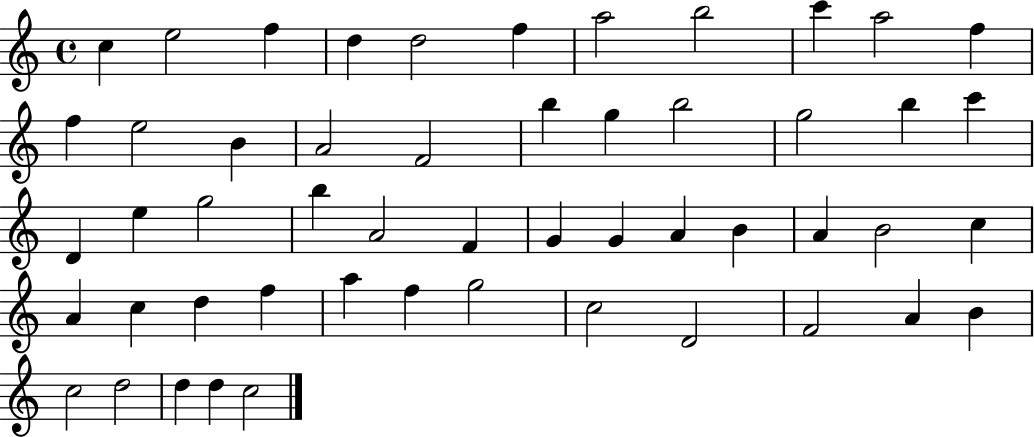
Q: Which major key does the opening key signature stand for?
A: C major